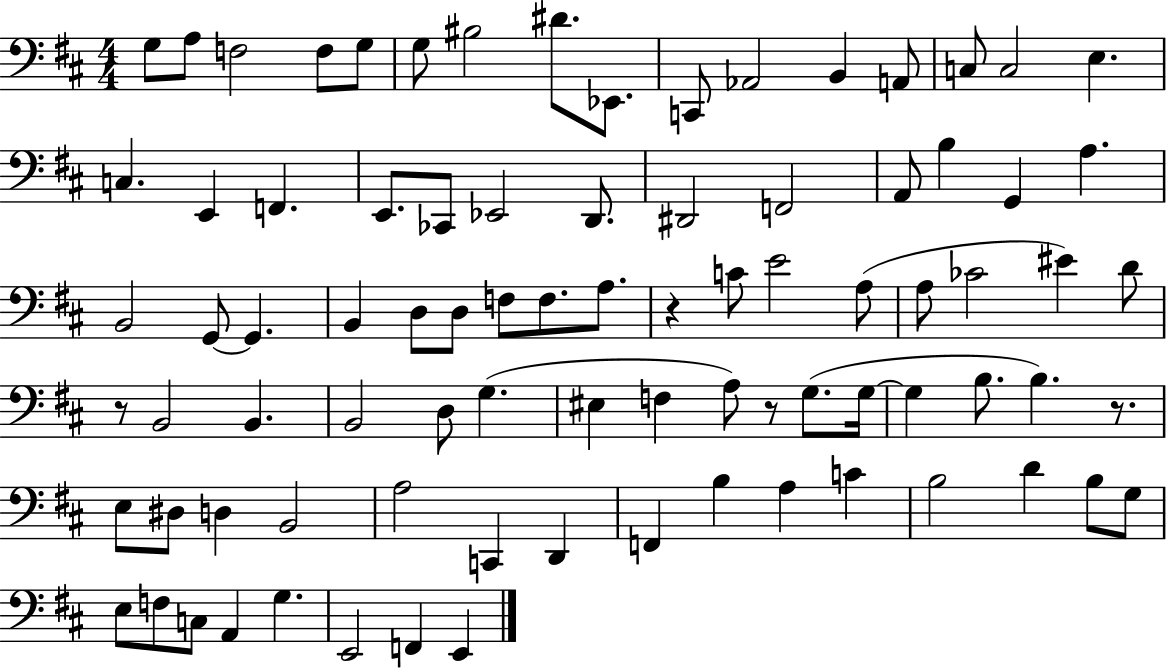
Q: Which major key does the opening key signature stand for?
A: D major